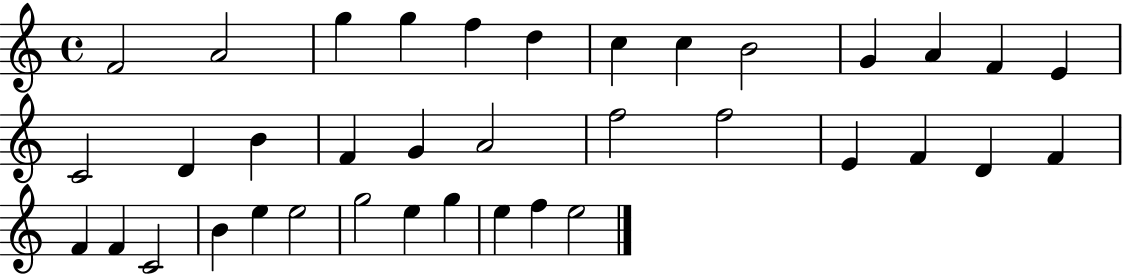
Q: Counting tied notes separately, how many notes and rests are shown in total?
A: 37